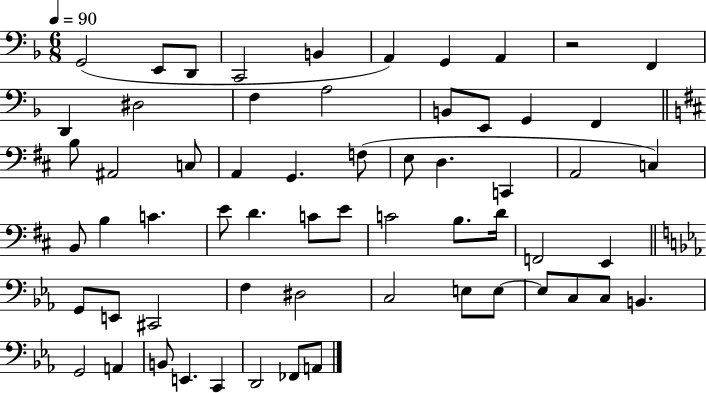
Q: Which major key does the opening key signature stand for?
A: F major